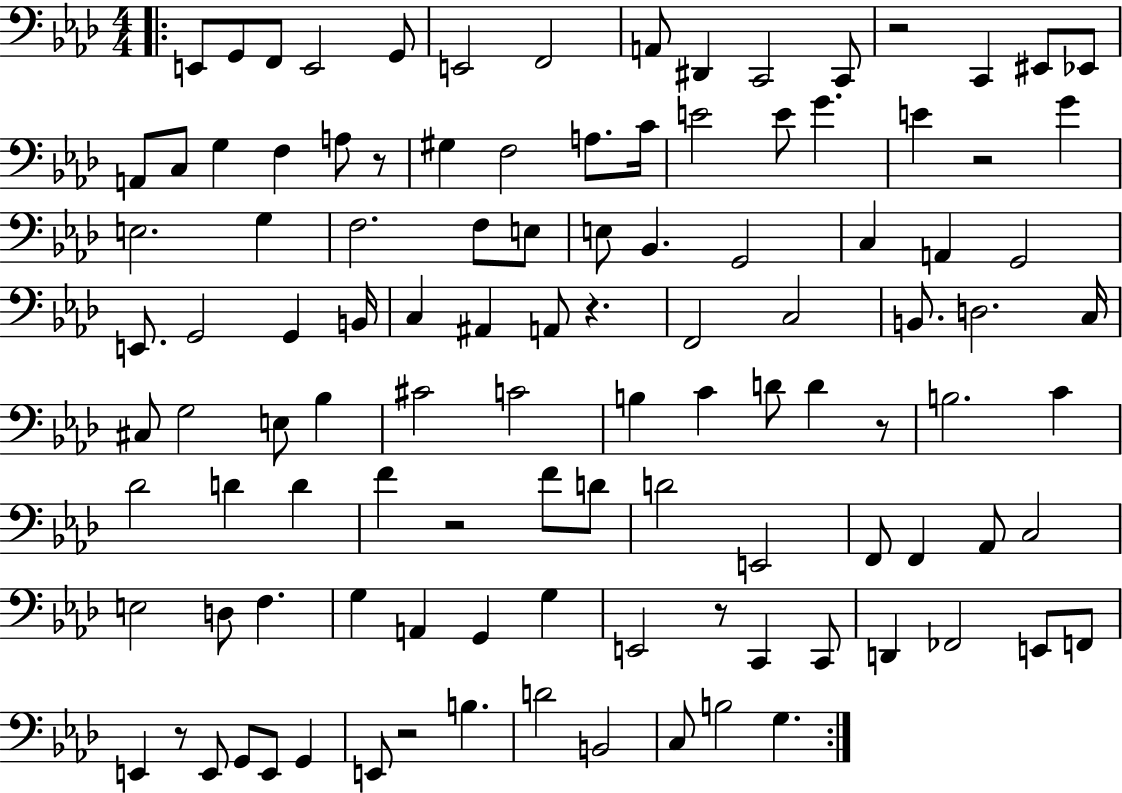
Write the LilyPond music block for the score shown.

{
  \clef bass
  \numericTimeSignature
  \time 4/4
  \key aes \major
  \repeat volta 2 { \bar ".|:" e,8 g,8 f,8 e,2 g,8 | e,2 f,2 | a,8 dis,4 c,2 c,8 | r2 c,4 eis,8 ees,8 | \break a,8 c8 g4 f4 a8 r8 | gis4 f2 a8. c'16 | e'2 e'8 g'4. | e'4 r2 g'4 | \break e2. g4 | f2. f8 e8 | e8 bes,4. g,2 | c4 a,4 g,2 | \break e,8. g,2 g,4 b,16 | c4 ais,4 a,8 r4. | f,2 c2 | b,8. d2. c16 | \break cis8 g2 e8 bes4 | cis'2 c'2 | b4 c'4 d'8 d'4 r8 | b2. c'4 | \break des'2 d'4 d'4 | f'4 r2 f'8 d'8 | d'2 e,2 | f,8 f,4 aes,8 c2 | \break e2 d8 f4. | g4 a,4 g,4 g4 | e,2 r8 c,4 c,8 | d,4 fes,2 e,8 f,8 | \break e,4 r8 e,8 g,8 e,8 g,4 | e,8 r2 b4. | d'2 b,2 | c8 b2 g4. | \break }
}